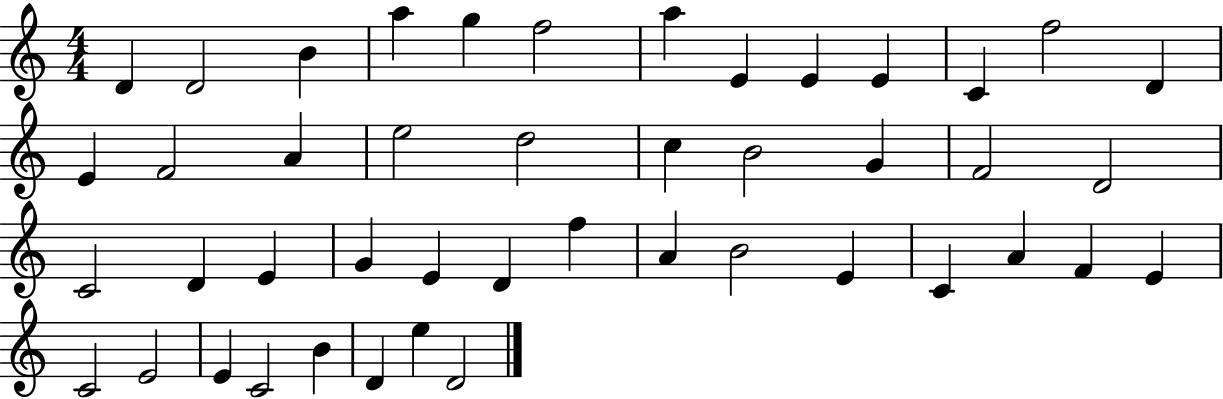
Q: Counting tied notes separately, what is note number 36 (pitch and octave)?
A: F4